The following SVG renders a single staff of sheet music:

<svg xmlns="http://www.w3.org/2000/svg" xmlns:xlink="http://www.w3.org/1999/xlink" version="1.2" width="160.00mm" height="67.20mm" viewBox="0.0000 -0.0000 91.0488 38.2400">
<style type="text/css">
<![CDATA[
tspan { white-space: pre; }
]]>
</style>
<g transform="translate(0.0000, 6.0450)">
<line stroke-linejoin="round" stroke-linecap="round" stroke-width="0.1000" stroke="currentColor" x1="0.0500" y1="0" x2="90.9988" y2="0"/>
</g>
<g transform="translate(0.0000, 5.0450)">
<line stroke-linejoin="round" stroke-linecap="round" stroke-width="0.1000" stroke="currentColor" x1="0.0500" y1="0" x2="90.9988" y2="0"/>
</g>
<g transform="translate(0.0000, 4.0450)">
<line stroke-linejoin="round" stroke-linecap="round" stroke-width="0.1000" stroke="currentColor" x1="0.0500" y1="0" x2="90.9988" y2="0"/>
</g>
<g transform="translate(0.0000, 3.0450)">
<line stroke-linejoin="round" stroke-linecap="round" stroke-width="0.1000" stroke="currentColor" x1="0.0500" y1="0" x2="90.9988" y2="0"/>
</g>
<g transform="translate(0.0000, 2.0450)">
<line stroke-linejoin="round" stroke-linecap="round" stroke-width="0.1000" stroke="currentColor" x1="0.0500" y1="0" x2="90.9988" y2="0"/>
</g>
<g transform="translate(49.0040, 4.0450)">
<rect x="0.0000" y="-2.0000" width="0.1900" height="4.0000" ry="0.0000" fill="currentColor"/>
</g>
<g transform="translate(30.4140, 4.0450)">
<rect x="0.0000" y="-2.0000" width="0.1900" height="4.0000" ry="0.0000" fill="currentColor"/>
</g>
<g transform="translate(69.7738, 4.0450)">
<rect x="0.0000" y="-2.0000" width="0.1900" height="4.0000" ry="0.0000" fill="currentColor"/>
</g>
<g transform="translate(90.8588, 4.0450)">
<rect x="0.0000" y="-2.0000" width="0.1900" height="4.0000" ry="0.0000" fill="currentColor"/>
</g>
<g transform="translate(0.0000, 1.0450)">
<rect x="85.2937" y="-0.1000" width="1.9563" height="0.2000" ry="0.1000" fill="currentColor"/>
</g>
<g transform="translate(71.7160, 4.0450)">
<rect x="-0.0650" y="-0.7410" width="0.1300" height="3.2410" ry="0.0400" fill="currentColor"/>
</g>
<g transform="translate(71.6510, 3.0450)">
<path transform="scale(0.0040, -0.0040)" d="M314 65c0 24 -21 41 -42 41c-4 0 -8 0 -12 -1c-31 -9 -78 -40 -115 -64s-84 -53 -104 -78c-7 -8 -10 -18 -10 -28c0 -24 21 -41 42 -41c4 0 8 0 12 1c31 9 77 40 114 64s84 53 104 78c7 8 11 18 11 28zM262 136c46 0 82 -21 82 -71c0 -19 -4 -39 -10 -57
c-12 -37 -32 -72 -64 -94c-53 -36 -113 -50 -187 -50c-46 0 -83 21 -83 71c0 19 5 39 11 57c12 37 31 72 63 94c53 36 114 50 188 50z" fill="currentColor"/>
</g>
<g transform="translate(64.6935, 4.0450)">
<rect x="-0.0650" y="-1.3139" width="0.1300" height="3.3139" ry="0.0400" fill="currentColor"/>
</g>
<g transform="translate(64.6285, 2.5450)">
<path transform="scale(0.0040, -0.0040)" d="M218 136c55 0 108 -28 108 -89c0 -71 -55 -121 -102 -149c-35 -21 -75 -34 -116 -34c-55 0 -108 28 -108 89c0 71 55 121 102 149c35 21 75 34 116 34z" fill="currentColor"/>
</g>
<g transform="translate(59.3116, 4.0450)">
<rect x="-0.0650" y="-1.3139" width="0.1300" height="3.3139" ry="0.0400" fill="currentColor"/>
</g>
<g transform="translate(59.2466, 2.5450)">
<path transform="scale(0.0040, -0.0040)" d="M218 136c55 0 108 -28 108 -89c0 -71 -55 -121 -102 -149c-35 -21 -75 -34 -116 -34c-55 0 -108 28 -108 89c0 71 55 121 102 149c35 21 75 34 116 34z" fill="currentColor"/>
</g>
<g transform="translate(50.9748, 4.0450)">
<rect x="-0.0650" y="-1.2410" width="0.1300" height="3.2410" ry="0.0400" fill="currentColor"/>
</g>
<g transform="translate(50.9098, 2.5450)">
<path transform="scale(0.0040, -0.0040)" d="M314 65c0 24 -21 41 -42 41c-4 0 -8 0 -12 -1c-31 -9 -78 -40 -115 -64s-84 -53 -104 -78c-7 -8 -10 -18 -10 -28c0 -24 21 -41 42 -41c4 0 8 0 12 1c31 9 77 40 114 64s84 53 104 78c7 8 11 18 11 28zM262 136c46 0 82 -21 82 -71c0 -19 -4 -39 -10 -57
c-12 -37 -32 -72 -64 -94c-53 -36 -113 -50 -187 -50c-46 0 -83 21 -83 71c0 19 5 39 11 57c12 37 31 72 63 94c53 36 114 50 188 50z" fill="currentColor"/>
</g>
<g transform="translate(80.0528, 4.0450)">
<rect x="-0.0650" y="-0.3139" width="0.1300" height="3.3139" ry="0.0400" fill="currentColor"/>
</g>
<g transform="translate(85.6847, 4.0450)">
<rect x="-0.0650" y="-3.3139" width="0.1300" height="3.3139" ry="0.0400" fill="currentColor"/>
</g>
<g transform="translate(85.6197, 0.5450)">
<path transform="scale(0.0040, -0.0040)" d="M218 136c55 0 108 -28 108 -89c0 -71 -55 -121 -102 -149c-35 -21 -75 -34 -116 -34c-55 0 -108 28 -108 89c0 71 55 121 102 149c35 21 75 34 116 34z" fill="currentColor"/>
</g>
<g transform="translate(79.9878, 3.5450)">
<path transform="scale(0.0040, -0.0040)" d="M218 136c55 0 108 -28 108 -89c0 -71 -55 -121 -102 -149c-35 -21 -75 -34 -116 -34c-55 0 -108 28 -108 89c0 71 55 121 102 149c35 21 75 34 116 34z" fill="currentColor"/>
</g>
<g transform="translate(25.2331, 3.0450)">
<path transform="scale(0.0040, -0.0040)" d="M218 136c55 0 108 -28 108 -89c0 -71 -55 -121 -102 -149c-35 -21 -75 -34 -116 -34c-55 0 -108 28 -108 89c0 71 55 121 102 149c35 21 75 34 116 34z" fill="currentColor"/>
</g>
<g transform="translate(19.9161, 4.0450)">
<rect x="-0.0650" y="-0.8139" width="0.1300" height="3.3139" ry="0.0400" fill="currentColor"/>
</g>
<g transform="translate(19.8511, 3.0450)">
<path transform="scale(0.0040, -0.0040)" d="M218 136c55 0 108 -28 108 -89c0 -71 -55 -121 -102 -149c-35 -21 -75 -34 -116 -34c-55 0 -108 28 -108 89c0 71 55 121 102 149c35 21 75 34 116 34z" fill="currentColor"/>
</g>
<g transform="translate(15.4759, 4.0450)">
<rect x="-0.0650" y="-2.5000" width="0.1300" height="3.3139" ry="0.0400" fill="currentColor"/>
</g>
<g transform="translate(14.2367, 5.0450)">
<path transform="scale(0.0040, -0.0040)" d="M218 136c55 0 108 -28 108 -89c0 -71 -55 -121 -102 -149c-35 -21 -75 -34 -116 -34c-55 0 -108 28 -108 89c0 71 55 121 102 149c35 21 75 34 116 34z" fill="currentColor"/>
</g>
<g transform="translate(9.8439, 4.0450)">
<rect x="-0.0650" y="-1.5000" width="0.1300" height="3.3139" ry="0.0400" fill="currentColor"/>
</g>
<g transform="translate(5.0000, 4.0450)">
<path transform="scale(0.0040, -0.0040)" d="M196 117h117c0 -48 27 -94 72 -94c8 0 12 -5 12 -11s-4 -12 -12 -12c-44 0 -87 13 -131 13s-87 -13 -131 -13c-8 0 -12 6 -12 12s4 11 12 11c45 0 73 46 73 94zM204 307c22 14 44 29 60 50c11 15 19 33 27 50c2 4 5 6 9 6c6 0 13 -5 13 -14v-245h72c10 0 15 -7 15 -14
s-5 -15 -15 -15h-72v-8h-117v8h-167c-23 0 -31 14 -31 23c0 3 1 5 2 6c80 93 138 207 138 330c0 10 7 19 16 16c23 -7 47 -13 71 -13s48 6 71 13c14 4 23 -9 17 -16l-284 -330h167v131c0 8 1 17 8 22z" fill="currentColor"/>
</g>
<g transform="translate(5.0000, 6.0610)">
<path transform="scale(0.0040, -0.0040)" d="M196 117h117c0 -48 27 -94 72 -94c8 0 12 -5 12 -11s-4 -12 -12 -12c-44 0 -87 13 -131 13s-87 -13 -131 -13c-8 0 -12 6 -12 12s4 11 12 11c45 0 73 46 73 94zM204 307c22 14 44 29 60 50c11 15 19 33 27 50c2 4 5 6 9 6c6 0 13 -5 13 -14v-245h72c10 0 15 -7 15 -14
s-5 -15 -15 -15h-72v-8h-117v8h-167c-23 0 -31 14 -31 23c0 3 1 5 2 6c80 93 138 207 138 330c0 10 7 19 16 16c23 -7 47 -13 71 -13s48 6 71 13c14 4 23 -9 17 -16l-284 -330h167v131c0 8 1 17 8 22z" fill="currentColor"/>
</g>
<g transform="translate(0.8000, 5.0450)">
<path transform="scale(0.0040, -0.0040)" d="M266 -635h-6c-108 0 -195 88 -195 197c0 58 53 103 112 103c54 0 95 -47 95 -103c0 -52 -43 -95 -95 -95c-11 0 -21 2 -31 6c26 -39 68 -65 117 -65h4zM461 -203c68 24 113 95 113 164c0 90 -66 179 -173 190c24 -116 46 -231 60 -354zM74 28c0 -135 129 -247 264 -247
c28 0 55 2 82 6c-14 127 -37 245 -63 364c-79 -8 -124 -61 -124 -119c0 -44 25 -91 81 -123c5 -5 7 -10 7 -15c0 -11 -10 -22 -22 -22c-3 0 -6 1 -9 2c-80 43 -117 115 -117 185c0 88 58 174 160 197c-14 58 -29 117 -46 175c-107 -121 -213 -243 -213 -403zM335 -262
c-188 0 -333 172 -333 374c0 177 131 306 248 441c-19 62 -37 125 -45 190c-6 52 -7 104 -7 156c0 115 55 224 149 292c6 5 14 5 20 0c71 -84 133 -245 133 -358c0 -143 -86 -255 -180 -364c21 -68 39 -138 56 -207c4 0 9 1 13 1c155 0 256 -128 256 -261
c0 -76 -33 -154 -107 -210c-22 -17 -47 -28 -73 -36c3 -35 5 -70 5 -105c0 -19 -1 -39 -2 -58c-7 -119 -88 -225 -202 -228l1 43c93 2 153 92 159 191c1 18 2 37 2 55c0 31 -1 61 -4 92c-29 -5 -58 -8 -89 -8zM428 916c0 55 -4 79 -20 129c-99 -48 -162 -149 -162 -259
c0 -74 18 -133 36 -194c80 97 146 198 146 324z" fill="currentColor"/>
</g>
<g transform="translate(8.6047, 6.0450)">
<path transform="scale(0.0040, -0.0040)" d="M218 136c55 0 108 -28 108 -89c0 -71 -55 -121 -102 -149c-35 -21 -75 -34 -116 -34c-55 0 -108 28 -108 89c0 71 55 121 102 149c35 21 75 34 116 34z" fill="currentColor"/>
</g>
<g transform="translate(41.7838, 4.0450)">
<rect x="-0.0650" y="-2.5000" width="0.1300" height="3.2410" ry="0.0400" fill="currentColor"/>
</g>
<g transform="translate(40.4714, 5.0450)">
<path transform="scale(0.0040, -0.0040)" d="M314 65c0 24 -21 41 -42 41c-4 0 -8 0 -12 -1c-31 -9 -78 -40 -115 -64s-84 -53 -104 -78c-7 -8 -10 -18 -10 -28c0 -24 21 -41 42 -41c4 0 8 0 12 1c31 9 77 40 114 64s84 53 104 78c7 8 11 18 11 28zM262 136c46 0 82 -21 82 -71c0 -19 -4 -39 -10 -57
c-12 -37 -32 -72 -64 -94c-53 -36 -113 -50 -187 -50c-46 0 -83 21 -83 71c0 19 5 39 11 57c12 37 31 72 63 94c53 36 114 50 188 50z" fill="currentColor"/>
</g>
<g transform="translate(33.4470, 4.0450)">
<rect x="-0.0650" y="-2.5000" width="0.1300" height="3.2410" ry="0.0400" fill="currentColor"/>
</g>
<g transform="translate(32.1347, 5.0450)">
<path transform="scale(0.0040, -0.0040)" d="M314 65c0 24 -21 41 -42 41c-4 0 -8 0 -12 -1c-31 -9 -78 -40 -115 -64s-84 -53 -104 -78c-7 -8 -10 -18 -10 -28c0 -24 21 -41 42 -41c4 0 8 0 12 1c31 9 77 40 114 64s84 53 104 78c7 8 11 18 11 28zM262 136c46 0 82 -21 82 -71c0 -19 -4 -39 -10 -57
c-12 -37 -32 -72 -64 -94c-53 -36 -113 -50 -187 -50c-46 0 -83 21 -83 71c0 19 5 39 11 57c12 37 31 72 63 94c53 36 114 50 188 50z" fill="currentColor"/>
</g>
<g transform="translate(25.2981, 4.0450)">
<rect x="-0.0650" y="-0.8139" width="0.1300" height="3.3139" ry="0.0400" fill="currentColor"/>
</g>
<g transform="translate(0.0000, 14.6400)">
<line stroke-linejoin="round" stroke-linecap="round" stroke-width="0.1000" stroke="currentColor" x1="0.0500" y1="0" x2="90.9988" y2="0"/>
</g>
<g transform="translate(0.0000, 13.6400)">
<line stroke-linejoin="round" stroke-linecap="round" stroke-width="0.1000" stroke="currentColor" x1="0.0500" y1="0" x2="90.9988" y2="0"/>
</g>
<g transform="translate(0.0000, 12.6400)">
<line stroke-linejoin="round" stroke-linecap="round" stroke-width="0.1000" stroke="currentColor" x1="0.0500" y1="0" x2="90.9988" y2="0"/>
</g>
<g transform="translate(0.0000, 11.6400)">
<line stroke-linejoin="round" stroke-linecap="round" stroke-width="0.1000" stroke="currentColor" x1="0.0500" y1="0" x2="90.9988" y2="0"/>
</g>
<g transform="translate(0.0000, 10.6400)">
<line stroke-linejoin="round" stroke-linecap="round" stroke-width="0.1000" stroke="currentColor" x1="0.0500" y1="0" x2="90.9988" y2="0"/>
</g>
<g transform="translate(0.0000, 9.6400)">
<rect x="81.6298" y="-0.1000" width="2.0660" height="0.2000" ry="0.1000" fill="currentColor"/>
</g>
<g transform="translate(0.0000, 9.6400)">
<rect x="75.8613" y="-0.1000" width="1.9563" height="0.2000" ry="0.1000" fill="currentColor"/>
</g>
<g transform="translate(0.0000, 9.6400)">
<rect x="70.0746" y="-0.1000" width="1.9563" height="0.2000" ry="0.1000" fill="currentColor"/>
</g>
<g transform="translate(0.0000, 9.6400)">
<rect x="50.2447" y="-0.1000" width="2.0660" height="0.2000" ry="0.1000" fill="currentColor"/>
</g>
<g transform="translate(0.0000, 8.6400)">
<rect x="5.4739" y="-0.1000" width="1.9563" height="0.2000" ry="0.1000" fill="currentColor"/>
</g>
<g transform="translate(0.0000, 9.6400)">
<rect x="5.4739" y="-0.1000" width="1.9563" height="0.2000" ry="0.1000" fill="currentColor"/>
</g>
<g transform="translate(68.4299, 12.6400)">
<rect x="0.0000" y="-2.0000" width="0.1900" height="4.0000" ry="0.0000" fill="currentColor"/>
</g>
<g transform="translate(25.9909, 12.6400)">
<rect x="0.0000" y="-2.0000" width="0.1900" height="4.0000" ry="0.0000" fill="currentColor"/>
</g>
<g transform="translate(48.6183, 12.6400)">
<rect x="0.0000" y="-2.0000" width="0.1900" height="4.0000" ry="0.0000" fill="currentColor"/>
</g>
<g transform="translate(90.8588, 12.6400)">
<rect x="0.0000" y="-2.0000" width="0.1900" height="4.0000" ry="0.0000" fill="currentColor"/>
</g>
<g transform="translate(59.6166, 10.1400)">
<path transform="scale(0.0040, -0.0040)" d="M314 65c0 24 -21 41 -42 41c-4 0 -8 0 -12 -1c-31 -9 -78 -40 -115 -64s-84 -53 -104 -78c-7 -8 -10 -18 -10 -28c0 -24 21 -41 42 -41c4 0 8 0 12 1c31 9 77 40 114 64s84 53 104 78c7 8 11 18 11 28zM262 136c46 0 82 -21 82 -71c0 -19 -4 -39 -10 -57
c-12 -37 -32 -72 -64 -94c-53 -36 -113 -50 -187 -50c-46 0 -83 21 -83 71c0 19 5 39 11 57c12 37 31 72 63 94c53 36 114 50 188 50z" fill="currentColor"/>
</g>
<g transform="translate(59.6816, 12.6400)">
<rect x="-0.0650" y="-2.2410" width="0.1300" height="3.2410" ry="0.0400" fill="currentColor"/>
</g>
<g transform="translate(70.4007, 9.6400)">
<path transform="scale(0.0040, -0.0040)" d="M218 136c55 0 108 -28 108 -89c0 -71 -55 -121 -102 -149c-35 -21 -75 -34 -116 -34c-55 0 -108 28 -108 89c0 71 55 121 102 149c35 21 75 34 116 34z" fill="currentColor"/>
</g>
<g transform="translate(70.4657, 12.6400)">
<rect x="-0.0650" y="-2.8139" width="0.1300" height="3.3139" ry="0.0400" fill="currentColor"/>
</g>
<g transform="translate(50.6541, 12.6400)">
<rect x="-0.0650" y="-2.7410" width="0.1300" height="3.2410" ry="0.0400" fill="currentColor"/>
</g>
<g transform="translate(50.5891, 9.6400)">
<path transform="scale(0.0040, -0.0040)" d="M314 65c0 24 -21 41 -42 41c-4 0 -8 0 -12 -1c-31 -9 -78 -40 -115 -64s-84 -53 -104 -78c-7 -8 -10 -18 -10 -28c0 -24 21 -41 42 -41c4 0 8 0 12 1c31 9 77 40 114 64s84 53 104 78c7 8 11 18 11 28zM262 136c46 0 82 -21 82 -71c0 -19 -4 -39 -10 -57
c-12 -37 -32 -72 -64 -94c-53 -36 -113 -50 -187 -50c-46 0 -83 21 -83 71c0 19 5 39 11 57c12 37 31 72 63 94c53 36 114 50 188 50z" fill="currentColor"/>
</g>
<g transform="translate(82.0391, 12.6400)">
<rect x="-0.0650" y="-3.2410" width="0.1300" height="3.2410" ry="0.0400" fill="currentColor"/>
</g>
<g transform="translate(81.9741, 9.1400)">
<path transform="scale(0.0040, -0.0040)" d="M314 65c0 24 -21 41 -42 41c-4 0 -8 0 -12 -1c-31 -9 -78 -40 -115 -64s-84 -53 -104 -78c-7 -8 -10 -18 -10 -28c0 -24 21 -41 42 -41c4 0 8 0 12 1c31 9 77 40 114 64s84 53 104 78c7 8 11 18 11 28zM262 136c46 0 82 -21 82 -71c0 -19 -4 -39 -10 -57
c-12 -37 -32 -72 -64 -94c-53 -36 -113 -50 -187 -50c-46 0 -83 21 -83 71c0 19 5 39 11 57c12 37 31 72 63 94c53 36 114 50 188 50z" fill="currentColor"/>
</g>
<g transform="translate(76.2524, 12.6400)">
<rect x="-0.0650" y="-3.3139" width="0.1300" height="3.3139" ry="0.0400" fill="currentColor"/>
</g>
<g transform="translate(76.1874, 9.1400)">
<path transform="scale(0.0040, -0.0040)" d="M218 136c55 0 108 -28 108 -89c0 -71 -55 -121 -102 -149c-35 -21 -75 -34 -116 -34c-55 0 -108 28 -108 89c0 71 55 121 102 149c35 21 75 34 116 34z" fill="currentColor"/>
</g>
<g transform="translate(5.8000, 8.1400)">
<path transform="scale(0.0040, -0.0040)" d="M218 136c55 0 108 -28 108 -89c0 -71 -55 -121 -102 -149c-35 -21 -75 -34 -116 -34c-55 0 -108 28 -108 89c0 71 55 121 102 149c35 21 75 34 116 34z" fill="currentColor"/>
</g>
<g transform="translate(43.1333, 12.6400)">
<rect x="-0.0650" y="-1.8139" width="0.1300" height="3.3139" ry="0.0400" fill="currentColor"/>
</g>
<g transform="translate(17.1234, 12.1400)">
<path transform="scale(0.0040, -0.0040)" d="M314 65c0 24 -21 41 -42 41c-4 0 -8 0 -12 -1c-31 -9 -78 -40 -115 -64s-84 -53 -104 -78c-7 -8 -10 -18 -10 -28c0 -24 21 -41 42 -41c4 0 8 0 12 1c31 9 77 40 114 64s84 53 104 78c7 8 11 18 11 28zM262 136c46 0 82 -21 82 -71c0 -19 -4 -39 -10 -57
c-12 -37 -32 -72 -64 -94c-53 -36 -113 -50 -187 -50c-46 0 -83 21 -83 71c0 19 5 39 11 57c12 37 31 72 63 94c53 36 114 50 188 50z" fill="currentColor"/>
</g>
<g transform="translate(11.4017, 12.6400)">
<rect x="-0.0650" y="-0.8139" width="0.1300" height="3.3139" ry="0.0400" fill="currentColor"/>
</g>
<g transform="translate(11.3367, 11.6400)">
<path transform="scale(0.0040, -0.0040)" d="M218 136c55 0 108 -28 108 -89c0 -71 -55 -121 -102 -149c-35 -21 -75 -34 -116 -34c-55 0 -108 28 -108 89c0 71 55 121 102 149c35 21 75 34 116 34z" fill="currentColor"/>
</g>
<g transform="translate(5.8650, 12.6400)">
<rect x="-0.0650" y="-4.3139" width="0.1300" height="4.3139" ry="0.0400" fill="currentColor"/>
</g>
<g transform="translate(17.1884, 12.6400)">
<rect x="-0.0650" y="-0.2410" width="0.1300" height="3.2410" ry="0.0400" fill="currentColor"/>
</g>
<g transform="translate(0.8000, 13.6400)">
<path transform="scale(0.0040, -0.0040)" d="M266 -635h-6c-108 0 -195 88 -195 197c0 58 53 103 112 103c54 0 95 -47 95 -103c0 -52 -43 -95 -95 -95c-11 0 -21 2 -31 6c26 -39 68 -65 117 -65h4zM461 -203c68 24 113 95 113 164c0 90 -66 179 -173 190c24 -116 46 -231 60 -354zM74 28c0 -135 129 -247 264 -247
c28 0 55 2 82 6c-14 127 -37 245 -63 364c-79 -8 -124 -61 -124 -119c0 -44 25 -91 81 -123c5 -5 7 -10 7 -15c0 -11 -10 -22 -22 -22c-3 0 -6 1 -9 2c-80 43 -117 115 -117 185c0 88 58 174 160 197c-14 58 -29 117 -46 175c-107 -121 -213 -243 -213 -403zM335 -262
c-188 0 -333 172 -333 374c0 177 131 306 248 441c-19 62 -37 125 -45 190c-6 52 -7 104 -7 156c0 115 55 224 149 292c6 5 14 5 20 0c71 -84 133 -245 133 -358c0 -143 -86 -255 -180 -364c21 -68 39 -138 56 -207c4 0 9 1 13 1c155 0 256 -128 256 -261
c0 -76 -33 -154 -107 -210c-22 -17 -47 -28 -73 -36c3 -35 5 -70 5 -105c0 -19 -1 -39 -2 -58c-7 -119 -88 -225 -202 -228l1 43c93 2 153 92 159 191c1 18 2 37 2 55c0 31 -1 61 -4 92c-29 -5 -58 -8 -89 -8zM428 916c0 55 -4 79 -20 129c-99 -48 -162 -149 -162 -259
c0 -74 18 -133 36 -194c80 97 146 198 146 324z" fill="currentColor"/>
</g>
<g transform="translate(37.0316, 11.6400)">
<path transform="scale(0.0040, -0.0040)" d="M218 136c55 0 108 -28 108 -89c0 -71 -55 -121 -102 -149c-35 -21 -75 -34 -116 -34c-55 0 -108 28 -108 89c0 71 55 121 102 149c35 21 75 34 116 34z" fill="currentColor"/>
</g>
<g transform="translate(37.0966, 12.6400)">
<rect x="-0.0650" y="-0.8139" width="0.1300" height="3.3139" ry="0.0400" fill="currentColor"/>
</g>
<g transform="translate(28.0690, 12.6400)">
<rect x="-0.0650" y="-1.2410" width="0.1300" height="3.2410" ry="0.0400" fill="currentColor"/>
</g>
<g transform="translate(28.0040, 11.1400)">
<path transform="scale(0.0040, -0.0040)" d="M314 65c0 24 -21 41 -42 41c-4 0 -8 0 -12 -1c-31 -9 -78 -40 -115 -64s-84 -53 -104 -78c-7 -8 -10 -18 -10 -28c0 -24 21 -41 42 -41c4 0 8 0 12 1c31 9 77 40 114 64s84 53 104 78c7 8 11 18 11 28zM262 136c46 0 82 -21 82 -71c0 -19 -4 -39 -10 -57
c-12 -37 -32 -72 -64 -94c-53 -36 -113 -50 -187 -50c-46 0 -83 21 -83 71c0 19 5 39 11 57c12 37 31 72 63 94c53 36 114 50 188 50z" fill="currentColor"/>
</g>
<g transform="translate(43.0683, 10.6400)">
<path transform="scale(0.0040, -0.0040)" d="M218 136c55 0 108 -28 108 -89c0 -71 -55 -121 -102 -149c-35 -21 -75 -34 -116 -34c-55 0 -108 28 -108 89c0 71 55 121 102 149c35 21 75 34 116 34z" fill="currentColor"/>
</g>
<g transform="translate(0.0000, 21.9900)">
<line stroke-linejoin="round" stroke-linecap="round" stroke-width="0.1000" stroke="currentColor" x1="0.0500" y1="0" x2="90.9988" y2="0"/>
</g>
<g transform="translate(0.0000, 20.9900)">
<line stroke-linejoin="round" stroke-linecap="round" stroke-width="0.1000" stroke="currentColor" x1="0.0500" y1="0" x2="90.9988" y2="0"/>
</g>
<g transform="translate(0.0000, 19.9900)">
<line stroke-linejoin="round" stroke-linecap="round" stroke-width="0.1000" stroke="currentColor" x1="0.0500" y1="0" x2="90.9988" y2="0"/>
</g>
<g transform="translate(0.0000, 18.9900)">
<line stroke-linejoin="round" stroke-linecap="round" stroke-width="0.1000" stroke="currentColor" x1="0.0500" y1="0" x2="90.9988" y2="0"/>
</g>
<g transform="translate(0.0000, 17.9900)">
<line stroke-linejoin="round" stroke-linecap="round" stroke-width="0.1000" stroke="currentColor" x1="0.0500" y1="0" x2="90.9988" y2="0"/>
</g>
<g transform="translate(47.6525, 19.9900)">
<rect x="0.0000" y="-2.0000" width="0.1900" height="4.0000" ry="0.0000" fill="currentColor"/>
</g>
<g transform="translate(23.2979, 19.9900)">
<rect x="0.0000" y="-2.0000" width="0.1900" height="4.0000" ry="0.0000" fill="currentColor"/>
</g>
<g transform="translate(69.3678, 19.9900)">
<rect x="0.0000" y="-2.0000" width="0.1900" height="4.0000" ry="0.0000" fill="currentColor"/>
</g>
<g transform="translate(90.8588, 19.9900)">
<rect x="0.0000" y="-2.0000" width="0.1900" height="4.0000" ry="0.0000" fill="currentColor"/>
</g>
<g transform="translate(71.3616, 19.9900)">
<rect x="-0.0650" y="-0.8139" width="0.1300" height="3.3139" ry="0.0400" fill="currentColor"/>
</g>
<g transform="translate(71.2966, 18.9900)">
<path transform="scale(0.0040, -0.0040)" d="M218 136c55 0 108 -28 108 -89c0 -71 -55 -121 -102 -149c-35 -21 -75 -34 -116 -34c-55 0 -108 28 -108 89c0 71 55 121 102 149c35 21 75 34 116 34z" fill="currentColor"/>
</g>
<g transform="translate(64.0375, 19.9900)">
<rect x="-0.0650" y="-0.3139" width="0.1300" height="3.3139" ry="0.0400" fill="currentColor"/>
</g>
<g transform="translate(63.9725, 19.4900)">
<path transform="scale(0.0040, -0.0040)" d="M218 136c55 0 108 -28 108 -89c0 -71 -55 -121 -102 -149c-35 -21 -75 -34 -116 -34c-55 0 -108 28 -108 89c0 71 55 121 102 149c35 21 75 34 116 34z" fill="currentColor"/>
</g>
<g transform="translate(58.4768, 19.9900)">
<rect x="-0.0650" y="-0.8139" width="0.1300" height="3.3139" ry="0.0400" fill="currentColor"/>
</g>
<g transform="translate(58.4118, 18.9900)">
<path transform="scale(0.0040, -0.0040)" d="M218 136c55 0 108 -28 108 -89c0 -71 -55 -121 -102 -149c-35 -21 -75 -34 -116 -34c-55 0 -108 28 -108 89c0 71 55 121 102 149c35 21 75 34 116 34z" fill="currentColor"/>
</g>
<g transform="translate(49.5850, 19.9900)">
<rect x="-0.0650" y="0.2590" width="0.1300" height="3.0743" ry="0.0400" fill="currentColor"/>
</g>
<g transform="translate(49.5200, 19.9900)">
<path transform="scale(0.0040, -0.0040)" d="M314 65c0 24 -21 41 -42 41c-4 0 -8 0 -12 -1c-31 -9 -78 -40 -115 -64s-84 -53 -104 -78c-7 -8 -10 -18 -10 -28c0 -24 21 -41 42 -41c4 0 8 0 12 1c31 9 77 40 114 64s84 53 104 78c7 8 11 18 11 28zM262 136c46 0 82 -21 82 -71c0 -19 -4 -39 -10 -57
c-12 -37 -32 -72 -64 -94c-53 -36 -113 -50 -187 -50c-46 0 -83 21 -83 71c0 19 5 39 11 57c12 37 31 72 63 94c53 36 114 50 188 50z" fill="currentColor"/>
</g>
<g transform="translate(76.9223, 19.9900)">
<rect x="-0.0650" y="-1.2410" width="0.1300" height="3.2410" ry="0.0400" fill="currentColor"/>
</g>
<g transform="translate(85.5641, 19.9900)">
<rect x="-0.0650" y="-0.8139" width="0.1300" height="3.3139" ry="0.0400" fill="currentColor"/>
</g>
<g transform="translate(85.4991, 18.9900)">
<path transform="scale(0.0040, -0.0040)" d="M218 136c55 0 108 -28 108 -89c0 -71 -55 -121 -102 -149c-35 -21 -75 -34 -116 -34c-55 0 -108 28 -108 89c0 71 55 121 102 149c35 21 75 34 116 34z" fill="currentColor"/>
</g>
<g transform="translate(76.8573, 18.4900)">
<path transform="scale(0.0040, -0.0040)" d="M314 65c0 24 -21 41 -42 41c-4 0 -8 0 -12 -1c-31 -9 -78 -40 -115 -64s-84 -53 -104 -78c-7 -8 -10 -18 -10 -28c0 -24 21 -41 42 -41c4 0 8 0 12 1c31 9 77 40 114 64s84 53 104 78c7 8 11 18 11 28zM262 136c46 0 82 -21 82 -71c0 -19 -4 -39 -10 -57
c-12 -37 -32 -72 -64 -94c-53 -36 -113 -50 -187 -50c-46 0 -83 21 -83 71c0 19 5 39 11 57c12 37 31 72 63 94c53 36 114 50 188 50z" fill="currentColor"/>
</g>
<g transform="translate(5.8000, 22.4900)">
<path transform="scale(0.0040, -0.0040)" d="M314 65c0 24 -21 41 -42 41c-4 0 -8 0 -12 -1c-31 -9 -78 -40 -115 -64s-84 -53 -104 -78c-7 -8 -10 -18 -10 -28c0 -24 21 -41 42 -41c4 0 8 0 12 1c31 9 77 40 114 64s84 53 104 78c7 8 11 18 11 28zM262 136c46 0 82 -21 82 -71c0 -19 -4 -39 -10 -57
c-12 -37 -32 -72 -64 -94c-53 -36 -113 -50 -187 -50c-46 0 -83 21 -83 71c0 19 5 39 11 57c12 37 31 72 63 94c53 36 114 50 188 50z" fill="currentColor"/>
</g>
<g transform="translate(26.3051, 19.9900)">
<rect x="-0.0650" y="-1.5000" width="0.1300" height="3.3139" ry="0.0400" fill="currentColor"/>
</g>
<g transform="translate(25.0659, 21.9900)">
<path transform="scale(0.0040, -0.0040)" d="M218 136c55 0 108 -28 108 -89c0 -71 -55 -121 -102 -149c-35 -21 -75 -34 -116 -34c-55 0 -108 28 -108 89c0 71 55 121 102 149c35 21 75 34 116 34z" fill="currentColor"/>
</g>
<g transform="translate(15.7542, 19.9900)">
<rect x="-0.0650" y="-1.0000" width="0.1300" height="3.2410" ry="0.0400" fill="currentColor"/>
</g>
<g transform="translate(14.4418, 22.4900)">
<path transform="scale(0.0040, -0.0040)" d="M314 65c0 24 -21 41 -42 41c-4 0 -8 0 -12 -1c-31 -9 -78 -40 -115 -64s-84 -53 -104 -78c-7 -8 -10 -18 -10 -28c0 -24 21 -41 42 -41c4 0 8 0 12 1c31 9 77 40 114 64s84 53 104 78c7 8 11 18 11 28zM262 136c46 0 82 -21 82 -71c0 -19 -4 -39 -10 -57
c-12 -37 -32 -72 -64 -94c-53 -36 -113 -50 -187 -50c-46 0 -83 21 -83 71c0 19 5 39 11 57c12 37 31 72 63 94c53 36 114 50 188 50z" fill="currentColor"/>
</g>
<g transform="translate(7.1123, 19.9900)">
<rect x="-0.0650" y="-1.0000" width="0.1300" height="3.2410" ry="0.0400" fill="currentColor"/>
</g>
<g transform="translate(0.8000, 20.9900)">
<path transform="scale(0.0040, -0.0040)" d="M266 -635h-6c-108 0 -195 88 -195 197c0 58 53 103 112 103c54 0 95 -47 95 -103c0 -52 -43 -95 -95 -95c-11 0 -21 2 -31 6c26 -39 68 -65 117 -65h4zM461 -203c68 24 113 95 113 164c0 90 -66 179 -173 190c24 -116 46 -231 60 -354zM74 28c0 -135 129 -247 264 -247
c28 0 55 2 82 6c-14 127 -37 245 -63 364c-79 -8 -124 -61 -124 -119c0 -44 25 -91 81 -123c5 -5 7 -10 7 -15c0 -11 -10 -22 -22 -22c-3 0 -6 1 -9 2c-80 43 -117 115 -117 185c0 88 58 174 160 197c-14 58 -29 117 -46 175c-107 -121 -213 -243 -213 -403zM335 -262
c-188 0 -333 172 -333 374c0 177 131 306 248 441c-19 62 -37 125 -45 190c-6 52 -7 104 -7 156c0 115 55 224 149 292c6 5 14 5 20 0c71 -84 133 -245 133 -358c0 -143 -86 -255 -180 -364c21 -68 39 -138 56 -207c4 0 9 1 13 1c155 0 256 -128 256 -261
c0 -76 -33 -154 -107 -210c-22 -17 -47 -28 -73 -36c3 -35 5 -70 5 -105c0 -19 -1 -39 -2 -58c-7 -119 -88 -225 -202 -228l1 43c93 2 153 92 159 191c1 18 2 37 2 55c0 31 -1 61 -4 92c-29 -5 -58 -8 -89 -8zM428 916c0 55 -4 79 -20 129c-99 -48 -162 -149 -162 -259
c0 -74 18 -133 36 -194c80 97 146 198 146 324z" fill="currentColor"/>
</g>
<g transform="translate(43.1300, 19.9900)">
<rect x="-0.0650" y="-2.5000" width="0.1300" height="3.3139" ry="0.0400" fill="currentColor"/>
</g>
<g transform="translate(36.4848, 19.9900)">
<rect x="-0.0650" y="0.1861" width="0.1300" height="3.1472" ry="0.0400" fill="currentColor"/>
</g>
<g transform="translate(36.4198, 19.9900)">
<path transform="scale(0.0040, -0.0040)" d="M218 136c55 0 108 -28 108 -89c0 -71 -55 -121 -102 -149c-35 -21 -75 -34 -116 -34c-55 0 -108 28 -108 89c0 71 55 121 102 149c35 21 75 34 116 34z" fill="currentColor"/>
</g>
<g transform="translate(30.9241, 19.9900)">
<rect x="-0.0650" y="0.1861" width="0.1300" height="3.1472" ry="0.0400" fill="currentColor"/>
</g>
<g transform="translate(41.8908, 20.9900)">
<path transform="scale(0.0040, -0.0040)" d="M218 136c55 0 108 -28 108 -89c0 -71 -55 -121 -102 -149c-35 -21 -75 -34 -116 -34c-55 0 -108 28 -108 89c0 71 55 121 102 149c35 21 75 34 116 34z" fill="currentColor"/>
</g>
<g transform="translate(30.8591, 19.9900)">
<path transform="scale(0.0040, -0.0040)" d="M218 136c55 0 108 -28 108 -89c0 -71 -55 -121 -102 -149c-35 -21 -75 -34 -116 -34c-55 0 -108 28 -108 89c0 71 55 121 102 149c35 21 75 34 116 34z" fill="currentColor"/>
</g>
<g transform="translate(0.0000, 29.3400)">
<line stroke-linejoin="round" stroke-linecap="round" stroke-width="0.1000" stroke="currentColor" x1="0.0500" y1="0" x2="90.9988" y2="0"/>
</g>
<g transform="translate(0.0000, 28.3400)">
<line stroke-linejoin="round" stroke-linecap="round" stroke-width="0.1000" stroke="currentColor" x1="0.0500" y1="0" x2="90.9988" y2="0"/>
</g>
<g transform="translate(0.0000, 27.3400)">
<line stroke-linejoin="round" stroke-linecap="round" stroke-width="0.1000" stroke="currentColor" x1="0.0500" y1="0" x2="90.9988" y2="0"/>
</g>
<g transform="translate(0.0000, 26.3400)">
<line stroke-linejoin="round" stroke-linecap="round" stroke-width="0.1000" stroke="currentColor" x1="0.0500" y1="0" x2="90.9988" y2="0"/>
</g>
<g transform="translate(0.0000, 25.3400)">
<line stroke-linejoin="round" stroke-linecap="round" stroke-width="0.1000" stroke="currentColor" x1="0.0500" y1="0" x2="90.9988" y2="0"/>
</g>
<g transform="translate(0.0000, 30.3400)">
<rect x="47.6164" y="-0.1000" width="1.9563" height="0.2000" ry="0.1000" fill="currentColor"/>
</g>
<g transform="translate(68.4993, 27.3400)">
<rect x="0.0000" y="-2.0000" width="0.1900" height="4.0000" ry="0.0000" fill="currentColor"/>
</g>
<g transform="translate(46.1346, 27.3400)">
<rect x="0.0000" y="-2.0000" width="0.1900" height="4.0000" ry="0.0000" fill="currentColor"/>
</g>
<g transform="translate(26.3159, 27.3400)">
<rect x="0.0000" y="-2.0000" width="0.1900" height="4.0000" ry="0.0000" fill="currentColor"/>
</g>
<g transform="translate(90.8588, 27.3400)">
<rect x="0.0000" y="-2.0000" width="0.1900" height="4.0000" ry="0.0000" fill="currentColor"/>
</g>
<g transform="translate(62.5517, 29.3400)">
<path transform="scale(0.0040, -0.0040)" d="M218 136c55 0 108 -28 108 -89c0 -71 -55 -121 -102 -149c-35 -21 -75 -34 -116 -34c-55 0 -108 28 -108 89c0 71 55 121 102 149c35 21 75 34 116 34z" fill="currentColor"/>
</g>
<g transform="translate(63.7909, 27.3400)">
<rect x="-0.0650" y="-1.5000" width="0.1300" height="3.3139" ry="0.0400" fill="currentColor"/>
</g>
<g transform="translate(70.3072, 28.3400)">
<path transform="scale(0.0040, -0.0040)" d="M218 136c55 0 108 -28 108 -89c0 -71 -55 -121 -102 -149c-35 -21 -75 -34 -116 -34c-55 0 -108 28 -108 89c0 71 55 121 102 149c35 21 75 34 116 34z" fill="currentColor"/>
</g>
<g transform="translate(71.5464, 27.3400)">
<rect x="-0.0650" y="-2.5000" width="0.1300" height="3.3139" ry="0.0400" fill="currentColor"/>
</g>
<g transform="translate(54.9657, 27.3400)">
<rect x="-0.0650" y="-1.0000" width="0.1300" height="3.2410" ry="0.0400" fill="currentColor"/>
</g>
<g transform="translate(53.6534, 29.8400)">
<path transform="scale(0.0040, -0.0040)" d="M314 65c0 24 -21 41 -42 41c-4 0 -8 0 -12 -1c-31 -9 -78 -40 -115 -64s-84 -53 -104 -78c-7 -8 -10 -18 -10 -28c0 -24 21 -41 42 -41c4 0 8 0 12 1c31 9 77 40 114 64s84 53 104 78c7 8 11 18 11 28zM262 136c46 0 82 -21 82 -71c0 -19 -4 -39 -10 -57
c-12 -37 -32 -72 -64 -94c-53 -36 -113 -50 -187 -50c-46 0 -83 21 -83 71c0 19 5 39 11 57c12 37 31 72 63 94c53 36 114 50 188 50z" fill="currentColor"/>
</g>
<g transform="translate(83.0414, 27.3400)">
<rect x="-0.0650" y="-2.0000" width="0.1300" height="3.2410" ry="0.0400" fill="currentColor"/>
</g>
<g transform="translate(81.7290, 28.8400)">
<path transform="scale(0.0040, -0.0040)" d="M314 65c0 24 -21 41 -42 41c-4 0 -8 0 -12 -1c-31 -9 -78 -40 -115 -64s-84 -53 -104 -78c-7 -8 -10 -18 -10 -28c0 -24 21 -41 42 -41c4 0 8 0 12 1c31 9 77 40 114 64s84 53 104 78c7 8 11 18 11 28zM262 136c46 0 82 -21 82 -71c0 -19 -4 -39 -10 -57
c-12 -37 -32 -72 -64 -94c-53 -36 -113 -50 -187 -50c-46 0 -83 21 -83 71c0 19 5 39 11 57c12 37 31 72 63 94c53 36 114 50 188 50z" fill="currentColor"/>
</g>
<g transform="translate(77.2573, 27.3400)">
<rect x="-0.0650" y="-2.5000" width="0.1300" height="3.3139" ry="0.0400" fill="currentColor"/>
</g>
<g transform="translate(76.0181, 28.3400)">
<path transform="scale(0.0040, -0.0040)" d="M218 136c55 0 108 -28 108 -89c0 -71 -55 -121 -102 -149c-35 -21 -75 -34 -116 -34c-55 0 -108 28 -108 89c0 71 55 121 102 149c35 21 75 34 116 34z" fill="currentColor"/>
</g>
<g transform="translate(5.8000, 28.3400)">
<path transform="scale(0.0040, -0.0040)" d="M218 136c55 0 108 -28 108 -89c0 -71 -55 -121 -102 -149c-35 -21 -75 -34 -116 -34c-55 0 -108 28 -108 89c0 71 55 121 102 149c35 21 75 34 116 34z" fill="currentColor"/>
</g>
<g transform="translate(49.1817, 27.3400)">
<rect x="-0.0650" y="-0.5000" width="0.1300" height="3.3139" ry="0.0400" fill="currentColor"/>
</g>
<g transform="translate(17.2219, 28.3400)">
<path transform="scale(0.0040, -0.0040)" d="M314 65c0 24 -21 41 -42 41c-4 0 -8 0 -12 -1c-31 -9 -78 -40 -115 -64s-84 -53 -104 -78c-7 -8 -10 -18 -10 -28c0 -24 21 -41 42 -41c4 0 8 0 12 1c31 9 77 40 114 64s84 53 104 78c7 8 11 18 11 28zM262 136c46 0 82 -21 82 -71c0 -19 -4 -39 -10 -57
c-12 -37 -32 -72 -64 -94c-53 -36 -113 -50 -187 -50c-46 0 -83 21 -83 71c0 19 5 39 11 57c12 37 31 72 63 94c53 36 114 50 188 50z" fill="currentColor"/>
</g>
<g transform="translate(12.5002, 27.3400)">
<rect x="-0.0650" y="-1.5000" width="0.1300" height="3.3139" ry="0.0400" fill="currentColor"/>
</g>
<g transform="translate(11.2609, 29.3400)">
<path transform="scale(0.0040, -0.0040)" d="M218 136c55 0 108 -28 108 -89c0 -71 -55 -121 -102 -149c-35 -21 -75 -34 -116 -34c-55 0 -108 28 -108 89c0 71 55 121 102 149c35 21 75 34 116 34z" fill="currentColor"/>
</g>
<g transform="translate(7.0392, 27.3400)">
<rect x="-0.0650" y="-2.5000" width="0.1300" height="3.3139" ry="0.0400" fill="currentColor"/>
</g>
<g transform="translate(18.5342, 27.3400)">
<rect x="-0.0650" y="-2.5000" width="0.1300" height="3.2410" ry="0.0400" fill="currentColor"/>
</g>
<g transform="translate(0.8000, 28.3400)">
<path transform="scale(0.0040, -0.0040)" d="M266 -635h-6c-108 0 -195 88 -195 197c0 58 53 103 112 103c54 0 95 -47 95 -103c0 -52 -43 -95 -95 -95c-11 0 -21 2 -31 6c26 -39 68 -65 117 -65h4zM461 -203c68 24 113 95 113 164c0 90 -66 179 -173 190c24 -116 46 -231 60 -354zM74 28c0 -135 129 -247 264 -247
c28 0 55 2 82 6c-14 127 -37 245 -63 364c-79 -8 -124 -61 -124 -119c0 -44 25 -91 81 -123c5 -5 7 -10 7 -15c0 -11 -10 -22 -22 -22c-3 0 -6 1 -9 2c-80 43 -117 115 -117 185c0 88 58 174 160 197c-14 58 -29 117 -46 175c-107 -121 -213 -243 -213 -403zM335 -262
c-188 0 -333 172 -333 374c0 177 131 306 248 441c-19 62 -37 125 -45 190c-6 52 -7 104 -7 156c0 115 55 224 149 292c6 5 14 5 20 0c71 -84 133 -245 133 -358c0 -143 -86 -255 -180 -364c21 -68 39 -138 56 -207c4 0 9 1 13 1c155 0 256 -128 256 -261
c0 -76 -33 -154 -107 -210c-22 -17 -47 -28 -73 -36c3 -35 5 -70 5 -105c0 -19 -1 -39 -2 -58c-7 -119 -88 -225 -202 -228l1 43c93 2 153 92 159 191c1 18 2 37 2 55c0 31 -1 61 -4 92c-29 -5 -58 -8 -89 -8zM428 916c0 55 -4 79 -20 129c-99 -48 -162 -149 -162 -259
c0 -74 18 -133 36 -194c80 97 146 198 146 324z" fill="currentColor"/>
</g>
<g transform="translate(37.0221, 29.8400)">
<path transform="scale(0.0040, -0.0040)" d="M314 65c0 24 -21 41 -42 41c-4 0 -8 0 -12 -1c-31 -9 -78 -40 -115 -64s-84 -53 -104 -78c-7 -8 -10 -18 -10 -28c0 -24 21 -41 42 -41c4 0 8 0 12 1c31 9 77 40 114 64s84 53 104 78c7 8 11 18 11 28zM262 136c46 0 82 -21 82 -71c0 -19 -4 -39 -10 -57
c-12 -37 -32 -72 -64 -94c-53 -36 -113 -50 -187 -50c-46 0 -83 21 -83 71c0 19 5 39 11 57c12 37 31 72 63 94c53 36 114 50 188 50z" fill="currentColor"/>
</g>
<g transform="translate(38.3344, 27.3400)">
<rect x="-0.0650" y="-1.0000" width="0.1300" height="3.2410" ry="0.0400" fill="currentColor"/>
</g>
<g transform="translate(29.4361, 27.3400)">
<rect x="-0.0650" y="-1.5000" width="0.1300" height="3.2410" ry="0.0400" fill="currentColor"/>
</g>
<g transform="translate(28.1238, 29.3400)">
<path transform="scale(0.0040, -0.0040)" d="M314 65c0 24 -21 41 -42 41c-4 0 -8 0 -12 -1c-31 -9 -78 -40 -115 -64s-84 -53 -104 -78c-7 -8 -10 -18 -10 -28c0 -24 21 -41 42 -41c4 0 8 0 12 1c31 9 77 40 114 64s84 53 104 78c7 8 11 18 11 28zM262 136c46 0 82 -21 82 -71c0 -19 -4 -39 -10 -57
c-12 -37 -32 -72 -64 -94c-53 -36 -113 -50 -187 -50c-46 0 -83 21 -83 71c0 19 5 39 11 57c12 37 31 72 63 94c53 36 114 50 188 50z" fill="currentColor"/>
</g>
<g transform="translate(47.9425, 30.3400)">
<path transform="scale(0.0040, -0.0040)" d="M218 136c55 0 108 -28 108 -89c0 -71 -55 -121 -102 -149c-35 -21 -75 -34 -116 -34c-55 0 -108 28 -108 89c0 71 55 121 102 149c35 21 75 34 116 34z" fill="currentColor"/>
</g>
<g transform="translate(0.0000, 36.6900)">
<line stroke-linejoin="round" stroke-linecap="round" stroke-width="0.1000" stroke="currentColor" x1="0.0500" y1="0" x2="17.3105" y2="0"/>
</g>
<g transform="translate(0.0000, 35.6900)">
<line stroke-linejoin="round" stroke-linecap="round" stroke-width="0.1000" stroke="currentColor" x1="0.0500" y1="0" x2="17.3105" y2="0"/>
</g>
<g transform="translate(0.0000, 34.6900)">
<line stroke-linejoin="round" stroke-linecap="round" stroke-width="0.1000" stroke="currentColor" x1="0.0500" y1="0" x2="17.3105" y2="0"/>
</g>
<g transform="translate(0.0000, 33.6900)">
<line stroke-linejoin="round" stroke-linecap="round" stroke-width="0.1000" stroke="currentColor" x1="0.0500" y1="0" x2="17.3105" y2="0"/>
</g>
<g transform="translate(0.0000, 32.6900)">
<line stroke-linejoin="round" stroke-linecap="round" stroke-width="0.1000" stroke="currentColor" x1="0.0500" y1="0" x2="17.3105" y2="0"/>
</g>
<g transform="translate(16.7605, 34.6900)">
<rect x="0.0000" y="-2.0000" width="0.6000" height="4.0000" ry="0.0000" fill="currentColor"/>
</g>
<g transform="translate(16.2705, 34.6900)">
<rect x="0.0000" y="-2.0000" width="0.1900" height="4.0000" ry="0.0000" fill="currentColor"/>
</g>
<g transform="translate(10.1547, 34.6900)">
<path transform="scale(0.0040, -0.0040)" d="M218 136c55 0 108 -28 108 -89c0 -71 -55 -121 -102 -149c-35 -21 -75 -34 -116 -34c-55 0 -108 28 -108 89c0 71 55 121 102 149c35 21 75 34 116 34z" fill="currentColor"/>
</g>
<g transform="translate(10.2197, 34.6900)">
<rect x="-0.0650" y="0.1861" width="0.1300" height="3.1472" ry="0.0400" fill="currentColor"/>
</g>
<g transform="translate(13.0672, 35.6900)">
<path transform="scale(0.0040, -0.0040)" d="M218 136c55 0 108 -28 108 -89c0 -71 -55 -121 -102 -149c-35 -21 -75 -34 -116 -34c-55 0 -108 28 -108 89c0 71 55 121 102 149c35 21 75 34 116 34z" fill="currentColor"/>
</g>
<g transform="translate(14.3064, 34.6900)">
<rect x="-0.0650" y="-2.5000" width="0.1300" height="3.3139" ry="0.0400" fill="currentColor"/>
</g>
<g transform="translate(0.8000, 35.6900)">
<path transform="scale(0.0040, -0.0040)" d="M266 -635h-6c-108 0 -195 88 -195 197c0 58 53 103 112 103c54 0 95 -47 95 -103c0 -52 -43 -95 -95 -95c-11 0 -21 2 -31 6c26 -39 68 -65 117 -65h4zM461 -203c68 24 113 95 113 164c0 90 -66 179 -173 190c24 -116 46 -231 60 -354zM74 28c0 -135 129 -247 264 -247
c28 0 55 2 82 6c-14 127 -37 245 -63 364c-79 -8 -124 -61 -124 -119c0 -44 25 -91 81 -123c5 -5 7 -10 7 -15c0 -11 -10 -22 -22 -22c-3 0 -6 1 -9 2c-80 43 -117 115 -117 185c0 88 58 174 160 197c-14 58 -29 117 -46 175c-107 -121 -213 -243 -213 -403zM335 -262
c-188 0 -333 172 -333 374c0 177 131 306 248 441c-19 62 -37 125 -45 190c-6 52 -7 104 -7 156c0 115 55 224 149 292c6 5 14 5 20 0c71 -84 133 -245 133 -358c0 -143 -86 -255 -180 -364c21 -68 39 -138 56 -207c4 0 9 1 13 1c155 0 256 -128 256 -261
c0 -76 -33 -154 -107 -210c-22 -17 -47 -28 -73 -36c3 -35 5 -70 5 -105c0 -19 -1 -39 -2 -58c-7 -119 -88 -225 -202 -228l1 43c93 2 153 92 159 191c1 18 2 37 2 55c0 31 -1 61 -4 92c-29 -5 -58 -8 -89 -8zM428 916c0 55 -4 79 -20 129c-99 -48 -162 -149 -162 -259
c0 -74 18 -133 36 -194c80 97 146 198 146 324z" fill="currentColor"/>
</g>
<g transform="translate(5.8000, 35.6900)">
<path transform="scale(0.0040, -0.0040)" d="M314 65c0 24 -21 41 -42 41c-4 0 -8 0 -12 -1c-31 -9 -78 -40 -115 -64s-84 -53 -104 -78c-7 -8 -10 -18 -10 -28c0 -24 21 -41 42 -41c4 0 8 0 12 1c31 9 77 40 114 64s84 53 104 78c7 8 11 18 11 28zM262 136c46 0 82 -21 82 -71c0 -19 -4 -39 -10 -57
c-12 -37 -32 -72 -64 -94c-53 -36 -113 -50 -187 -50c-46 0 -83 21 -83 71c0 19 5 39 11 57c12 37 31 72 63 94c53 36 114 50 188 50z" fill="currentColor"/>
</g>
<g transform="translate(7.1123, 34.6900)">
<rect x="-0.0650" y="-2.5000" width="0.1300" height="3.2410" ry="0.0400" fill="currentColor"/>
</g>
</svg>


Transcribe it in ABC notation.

X:1
T:
M:4/4
L:1/8
K:C
E2 G2 d2 d2 | G4 G4 | e4 e2 e2 | d4 c2 b2 |
d'2 d2 c4 | e4 d2 f2 | a4 g4 | a2 b2 b4 |
D4 D4 | E2 B2 B2 G2 | B4 d2 c2 | d2 e4 d2 |
G2 E2 G4 | E4 D4 | C2 D4 E2 | G2 G2 F4 |
G4 B2 G2 |]